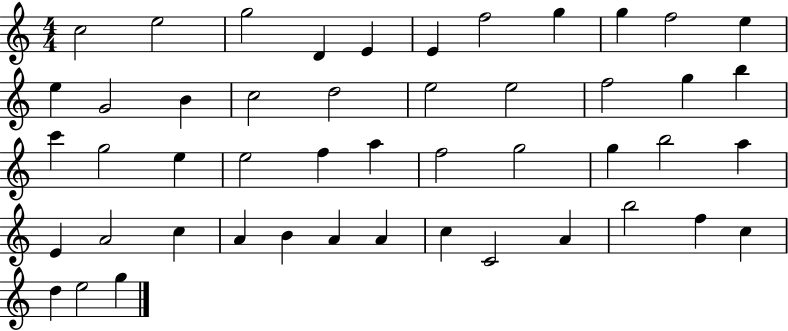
{
  \clef treble
  \numericTimeSignature
  \time 4/4
  \key c \major
  c''2 e''2 | g''2 d'4 e'4 | e'4 f''2 g''4 | g''4 f''2 e''4 | \break e''4 g'2 b'4 | c''2 d''2 | e''2 e''2 | f''2 g''4 b''4 | \break c'''4 g''2 e''4 | e''2 f''4 a''4 | f''2 g''2 | g''4 b''2 a''4 | \break e'4 a'2 c''4 | a'4 b'4 a'4 a'4 | c''4 c'2 a'4 | b''2 f''4 c''4 | \break d''4 e''2 g''4 | \bar "|."
}